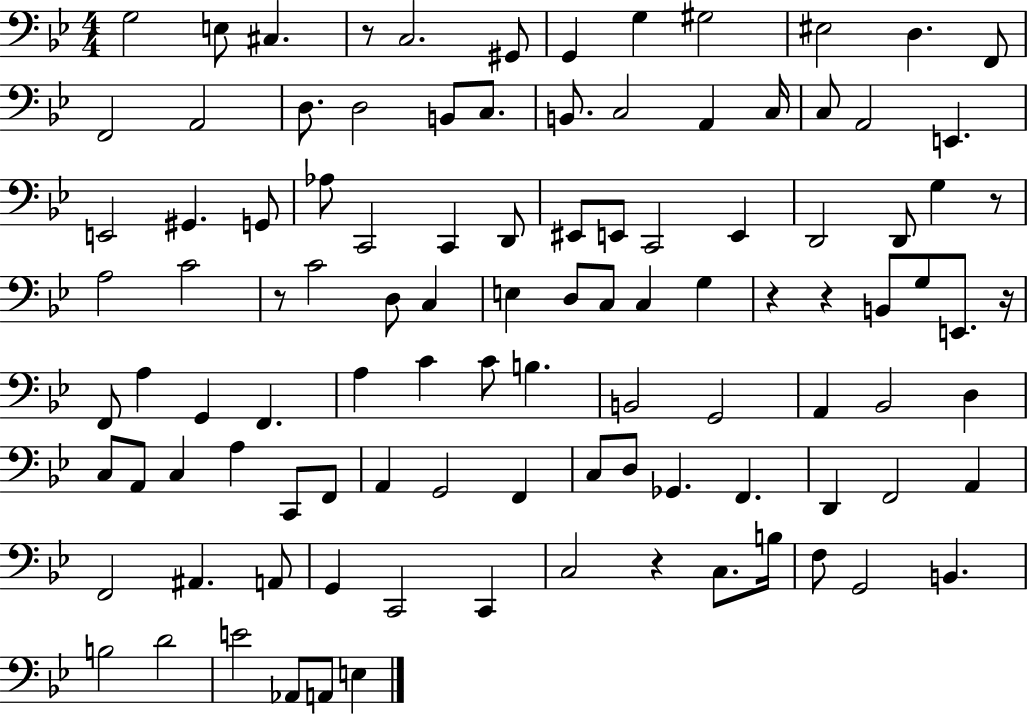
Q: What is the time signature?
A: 4/4